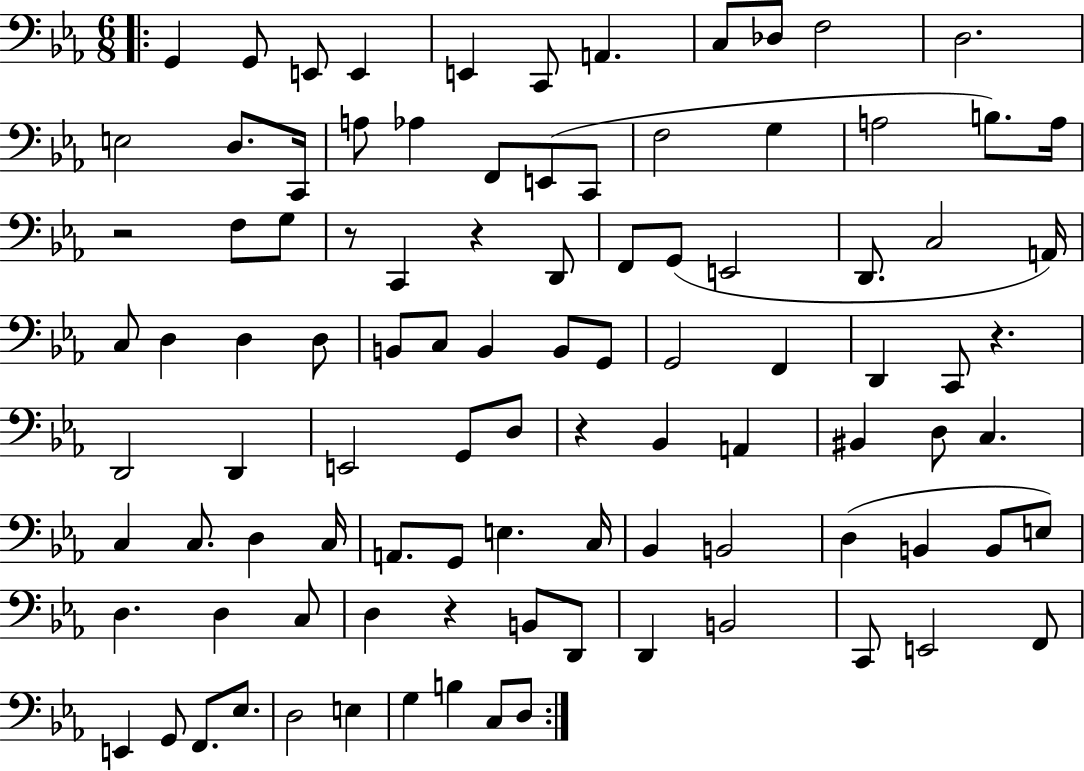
G2/q G2/e E2/e E2/q E2/q C2/e A2/q. C3/e Db3/e F3/h D3/h. E3/h D3/e. C2/s A3/e Ab3/q F2/e E2/e C2/e F3/h G3/q A3/h B3/e. A3/s R/h F3/e G3/e R/e C2/q R/q D2/e F2/e G2/e E2/h D2/e. C3/h A2/s C3/e D3/q D3/q D3/e B2/e C3/e B2/q B2/e G2/e G2/h F2/q D2/q C2/e R/q. D2/h D2/q E2/h G2/e D3/e R/q Bb2/q A2/q B#2/q D3/e C3/q. C3/q C3/e. D3/q C3/s A2/e. G2/e E3/q. C3/s Bb2/q B2/h D3/q B2/q B2/e E3/e D3/q. D3/q C3/e D3/q R/q B2/e D2/e D2/q B2/h C2/e E2/h F2/e E2/q G2/e F2/e. Eb3/e. D3/h E3/q G3/q B3/q C3/e D3/e